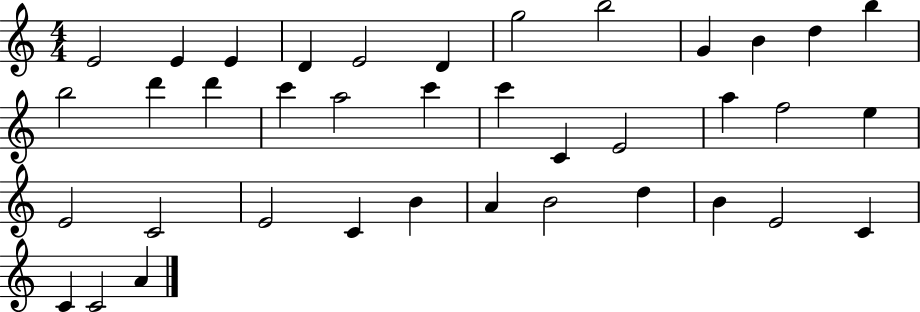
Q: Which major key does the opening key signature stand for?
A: C major